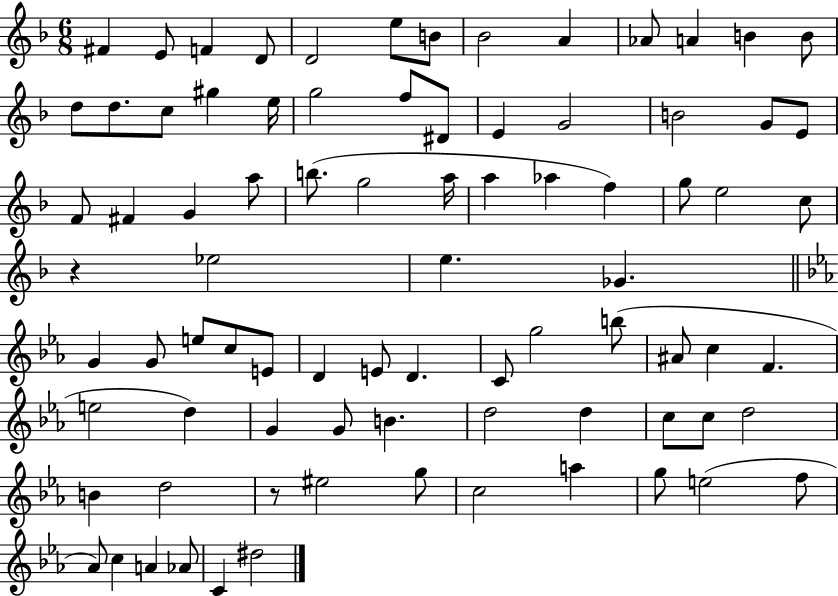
F#4/q E4/e F4/q D4/e D4/h E5/e B4/e Bb4/h A4/q Ab4/e A4/q B4/q B4/e D5/e D5/e. C5/e G#5/q E5/s G5/h F5/e D#4/e E4/q G4/h B4/h G4/e E4/e F4/e F#4/q G4/q A5/e B5/e. G5/h A5/s A5/q Ab5/q F5/q G5/e E5/h C5/e R/q Eb5/h E5/q. Gb4/q. G4/q G4/e E5/e C5/e E4/e D4/q E4/e D4/q. C4/e G5/h B5/e A#4/e C5/q F4/q. E5/h D5/q G4/q G4/e B4/q. D5/h D5/q C5/e C5/e D5/h B4/q D5/h R/e E#5/h G5/e C5/h A5/q G5/e E5/h F5/e Ab4/e C5/q A4/q Ab4/e C4/q D#5/h